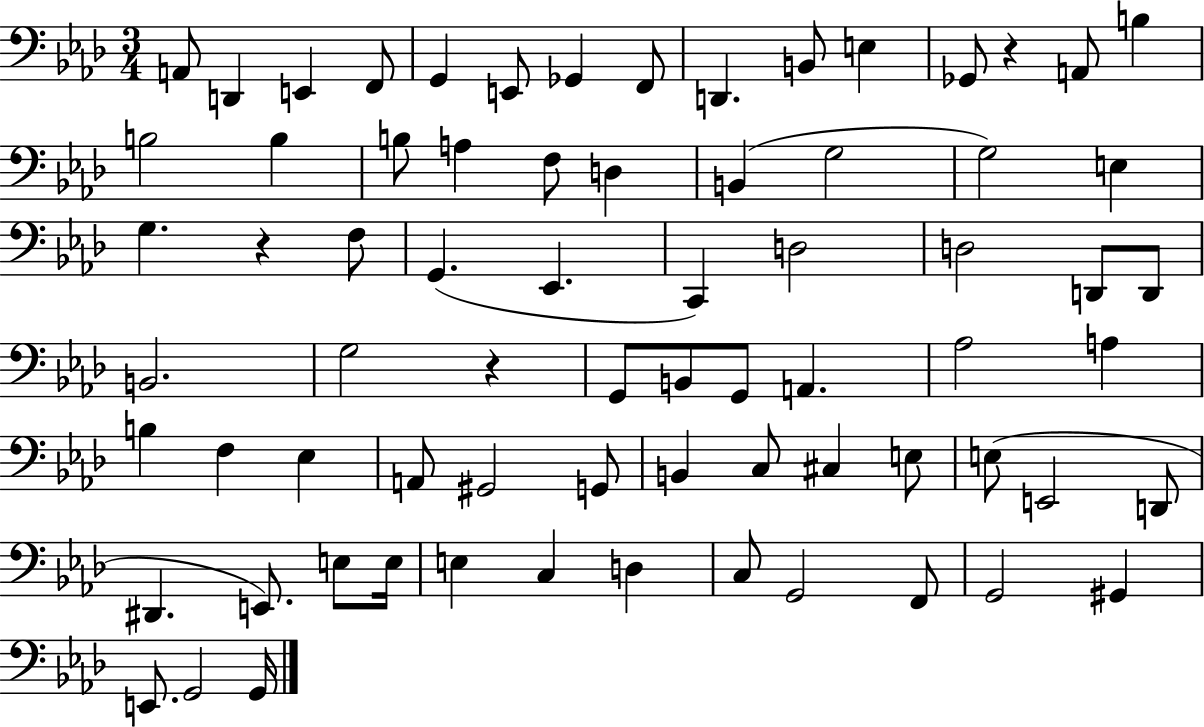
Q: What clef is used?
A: bass